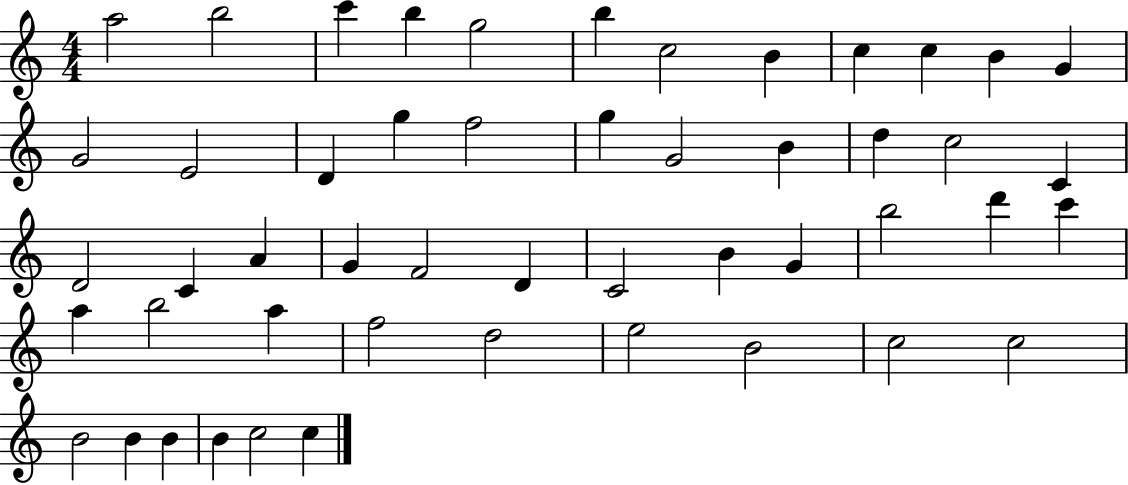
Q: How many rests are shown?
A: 0